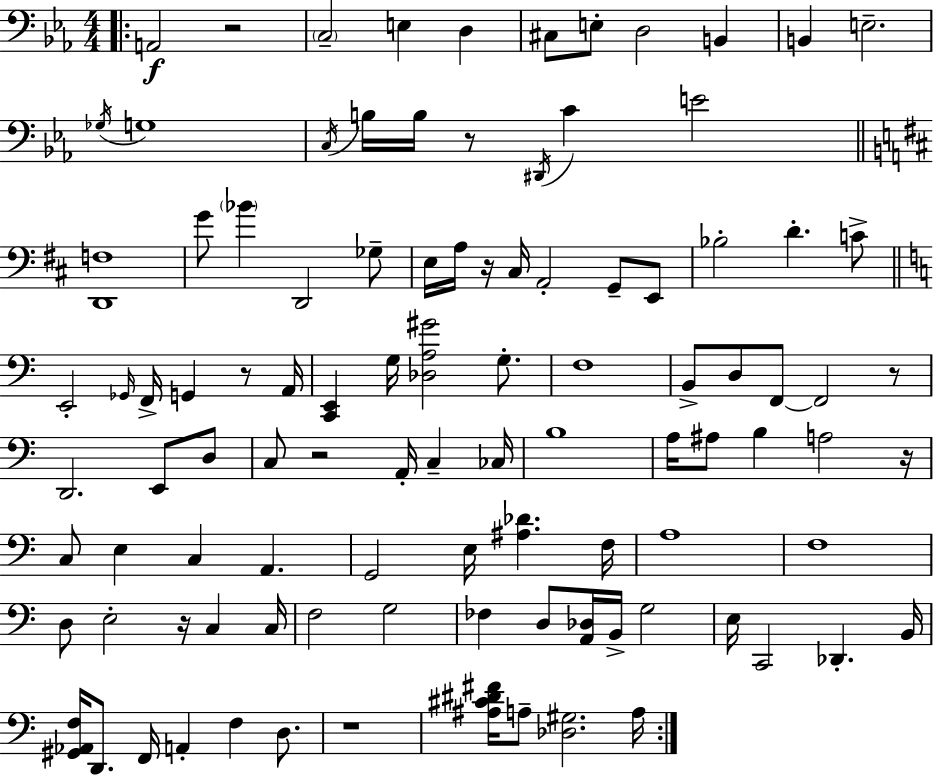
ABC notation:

X:1
T:
M:4/4
L:1/8
K:Eb clef=bass
|: !f!=A,,4 z4 | !tenuto!C,4 =E,2 D,2 | ^C, .=E, D,4 =B,,2 | =B,,2 !tenuto!=E,6 |
{/_G,/2} =G,8 | {/C,/2} =B,/2 =B,/2 z {/^D,,/2} C2 =E4 ||
K:Bm clef=bass
[D,,=F,]8 | G _B2 D,,4 !tenuto!_G, | E,/2 A,/2 z/2 C,/2 .A,,4 !tenuto!G,, E,, | ._B,4 .D3 !accent!=C ||
K:Am clef=bass
.E,,4 {_G,,/2} !accent!F,,/2 =G,,2 z A,,/2 | [C,,E,,]2 G,/2 [_D,A,^G]4 .=G,3/2 | F,8 | !accent!B,, D, F,,- F,,4 z |
D,,6 E,, D, | C, z4 .A,,/2 !tenuto!C,2 _C,/2 | B,8 | A,/2 ^A, B,2 =A,4 z/2 |
C, E,2 C,2 A,,3 | G,,4 E,/2 [^A,_D]3 F,/2 | A,8 | F,8 |
D, .E,4 z/2 C,2 C,/2 | F,4 G,4 | _F,2 D, [A,,_D,]/2 !accent!B,,/2 G,4 | E,/2 C,,4 ._D,,3 B,,/2 |
[^G,,_A,,F,]/2 D,,3/2 F,,/2 .=A,,2 F,2 D,3/2 | z8 | [^A,^C^D^F]/2 !tenuto!=A, [_D,^G,]6 =A,/2 :|